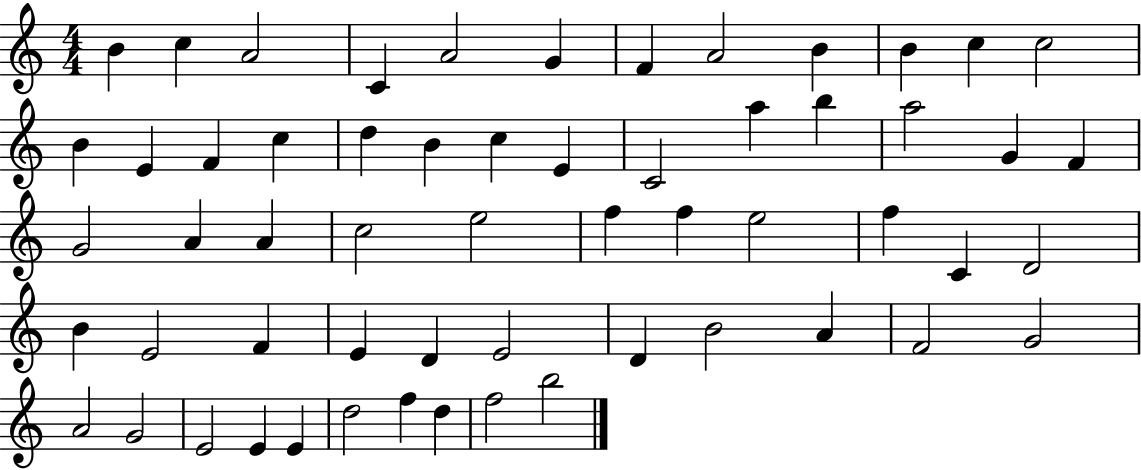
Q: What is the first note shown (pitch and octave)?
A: B4